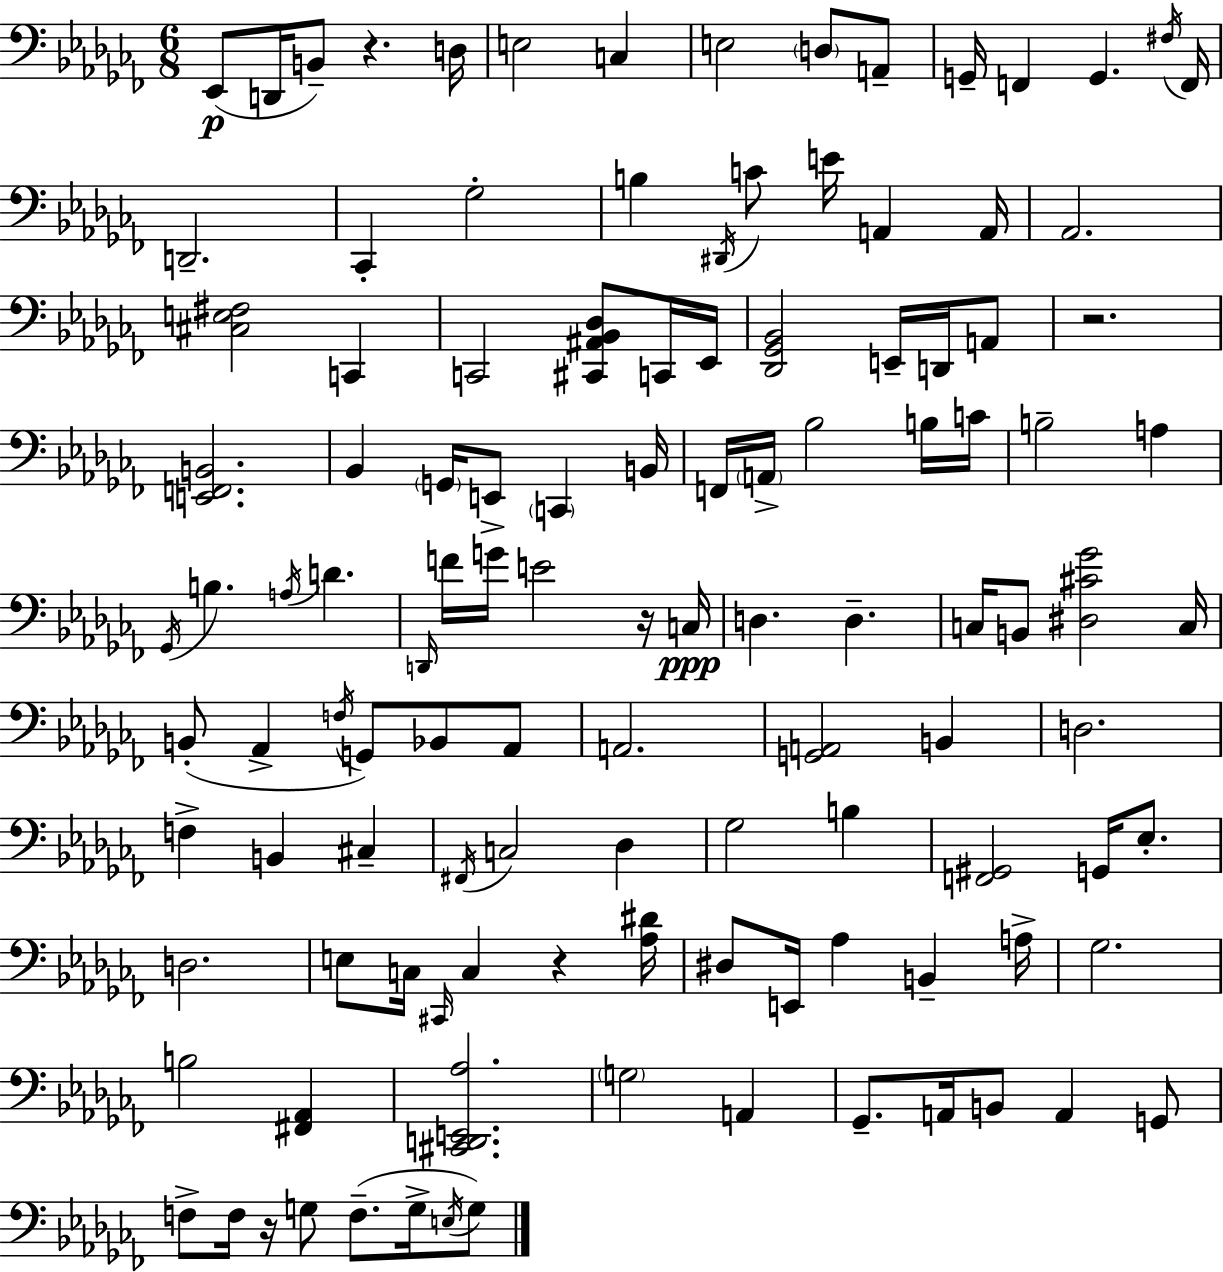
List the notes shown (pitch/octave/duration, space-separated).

Eb2/e D2/s B2/e R/q. D3/s E3/h C3/q E3/h D3/e A2/e G2/s F2/q G2/q. {F#3/s} F2/s D2/h. Cb2/q Gb3/h B3/q {D#2/s} C4/e E4/s A2/q A2/s Ab2/h. [C#3,E3,F#3]/h C2/q C2/h [C#2,A#2,Bb2,Db3]/e C2/s Eb2/s [Db2,Gb2,Bb2]/h E2/s D2/s A2/e R/h. [E2,F2,B2]/h. Bb2/q G2/s E2/e C2/q B2/s F2/s A2/s Bb3/h B3/s C4/s B3/h A3/q {Gb2/s} B3/q. {A3/s} D4/q. {D2/s} F4/s G4/s E4/h R/s C3/s D3/q. D3/q. C3/s B2/e [D#3,C#4,Gb4]/h C3/s B2/e Ab2/q {F3/s} G2/e Bb2/e Ab2/e A2/h. [G2,A2]/h B2/q D3/h. F3/q B2/q C#3/q {F#2/s} C3/h Db3/q Gb3/h B3/q [F2,G#2]/h G2/s Eb3/e. D3/h. E3/e C3/s {C#2/s} C3/q R/q [Ab3,D#4]/s D#3/e E2/s Ab3/q B2/q A3/s Gb3/h. B3/h [F#2,Ab2]/q [C#2,D2,E2,Ab3]/h. G3/h A2/q Gb2/e. A2/s B2/e A2/q G2/e F3/e F3/s R/s G3/e F3/e. G3/s {E3/s} G3/e